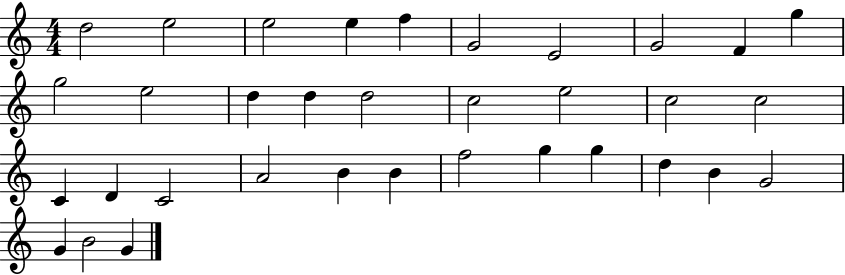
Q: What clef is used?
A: treble